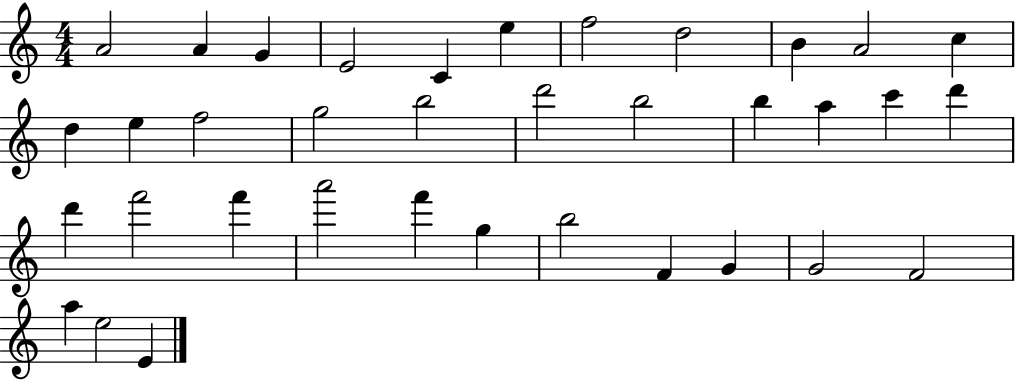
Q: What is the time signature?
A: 4/4